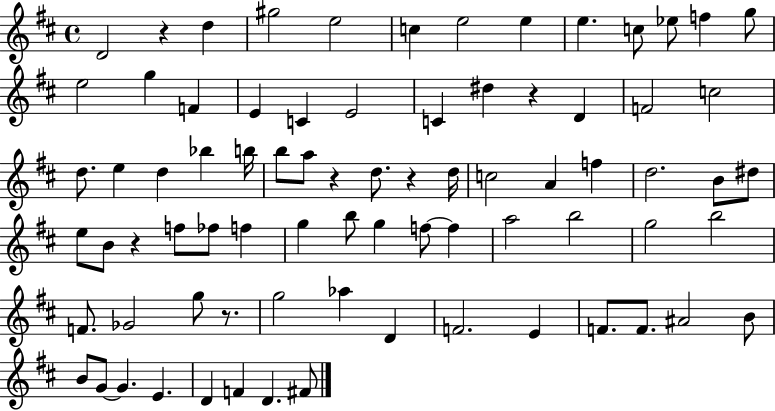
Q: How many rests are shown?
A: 6